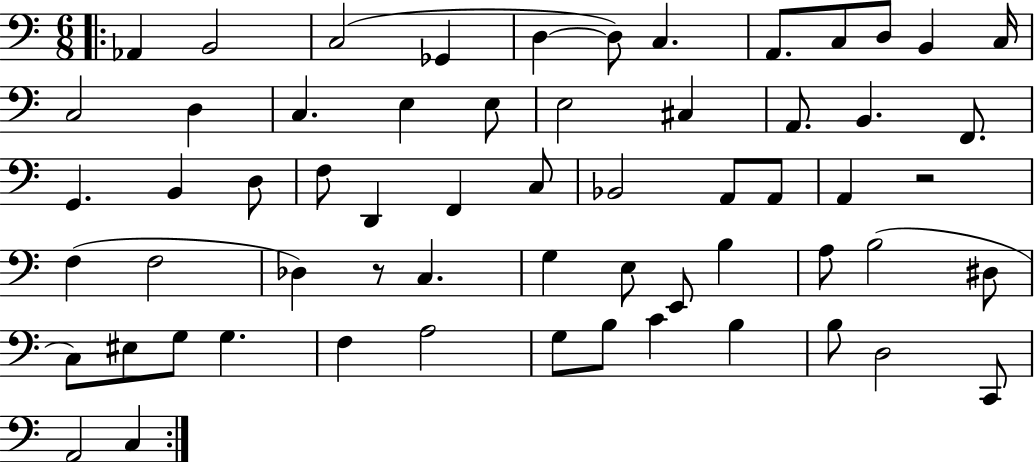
{
  \clef bass
  \numericTimeSignature
  \time 6/8
  \key c \major
  \repeat volta 2 { \bar ".|:" aes,4 b,2 | c2( ges,4 | d4~ d8) c4. | a,8. c8 d8 b,4 c16 | \break c2 d4 | c4. e4 e8 | e2 cis4 | a,8. b,4. f,8. | \break g,4. b,4 d8 | f8 d,4 f,4 c8 | bes,2 a,8 a,8 | a,4 r2 | \break f4( f2 | des4) r8 c4. | g4 e8 e,8 b4 | a8 b2( dis8 | \break c8) eis8 g8 g4. | f4 a2 | g8 b8 c'4 b4 | b8 d2 c,8 | \break a,2 c4 | }
}